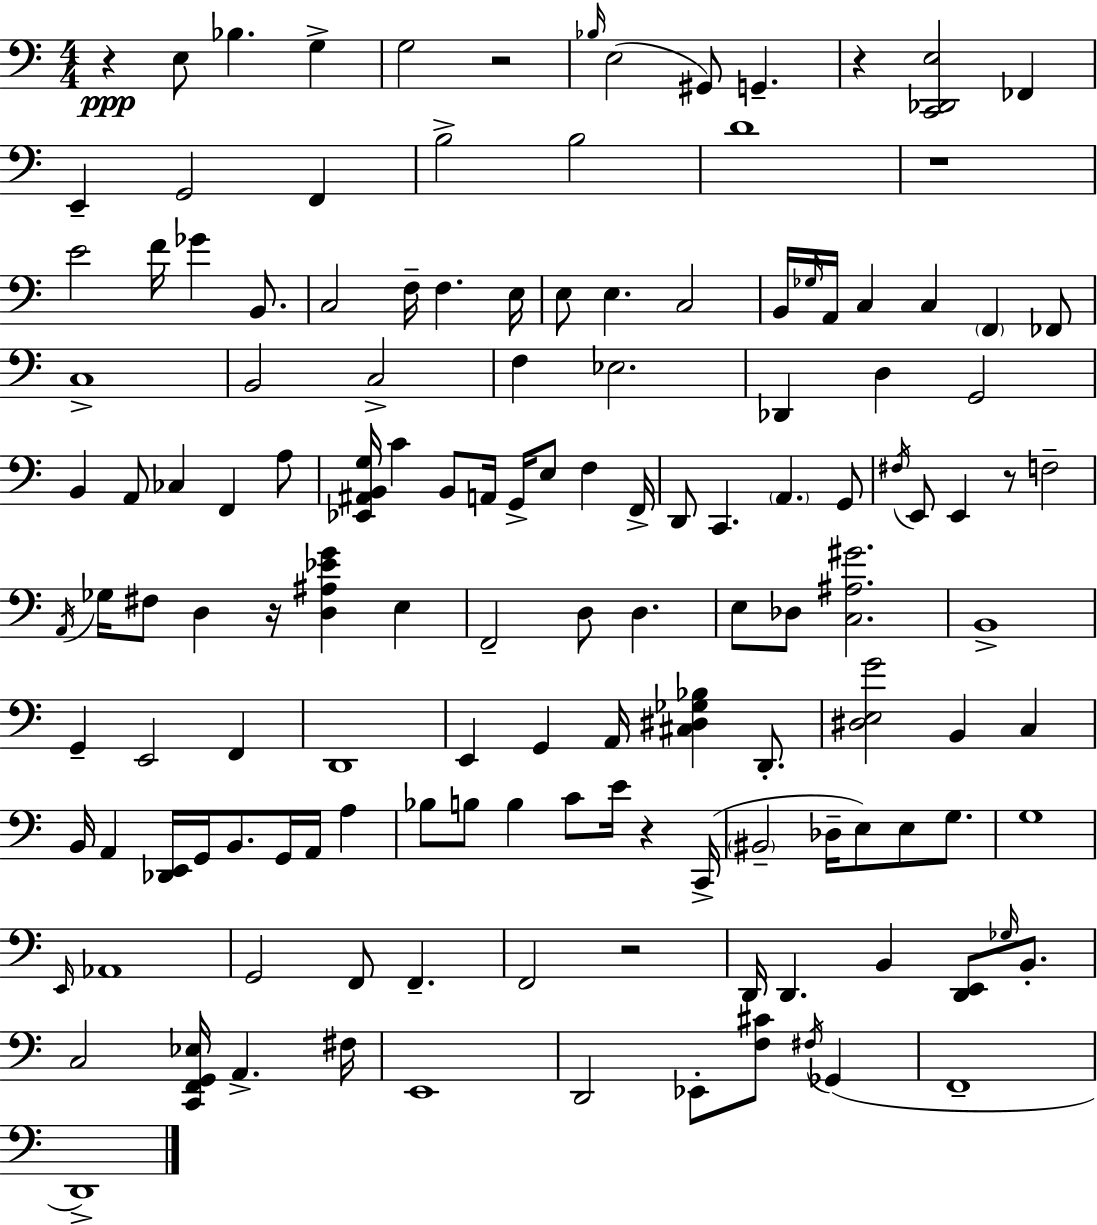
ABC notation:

X:1
T:
M:4/4
L:1/8
K:Am clef=bass
!ppp!z2 E, _B,3 !accent!G,2 | G,4 z4 | {_B,/2} (E,4 ^G,,) !tenuto!=G,,3 | z2 [C,,_D,,E,]4 _F,,2 |
!tenuto!E,,2 G,,4 F,,2 | !accent!B,4 B,4 | D8 | z8 |
E4 F/2 _G2 B,,3/2 | C,4 !tenuto!F,/2 F,3 E,/2 | E, E,3 C,4 | B,,/2 {_G,/2} A,,/2 C,2 C,2 F,,2 _F,, |
!accent!C,8 | B,,4 !accent!C,4 | F,2 _E,6 | _D,,2 =D,2 G,,4 |
B,,2 A,, _C,2 F,,2 A, | [_E,,^A,,B,,G,]/2 C2 B,, =A,,/2 !accent!G,,/2 =E, F,2 !accent!F,,/2 | D,, C,,3 A,,3 G,, | {/^F,/2} E,, E,,2 z !tenuto!=F,4 |
{/A,,/2} _G,/2 ^F, D,2 z/2 [D,^A,_E=G]2 =E,2 | !tenuto!F,,4 D, D,3 | E, _D, [C,^A,^G]6 | !accent!B,,8 |
!tenuto!G,,2 E,,4 F,,2 | D,,8 | E,,2 G,,2 A,,/2 [^C,^D,_G,_B,]2 .=D,,3/2 | [^D,E,G]4 B,,2 C,2 |
B,,/2 A,,2 [_D,,E,,]/2 G,,/2 B,,3/2 G,,/2 A,,/2 A,2 | _B, =B, =B,2 C E/2 z2 (!accent!C,,/2 | !tenuto!^B,,4 !tenuto!_D,/2 E,) E, G,3/2 | G,8 |
{E,,/2} _A,,8 | G,,4 F,, !tenuto!F,,3 | F,,4 z4 | D,,/2 D,,3 B,,2 [D,,E,,] {_G,/2} .B,,3/2 |
C,4 [C,,F,,G,,_E,]/2 !accent!A,,3 ^F,/2 | E,,8 | D,,4 ._E,, [F,^C] {/^F,/2} (_G,,2 | !tenuto!F,,8 |
!accent!D,,8) |]